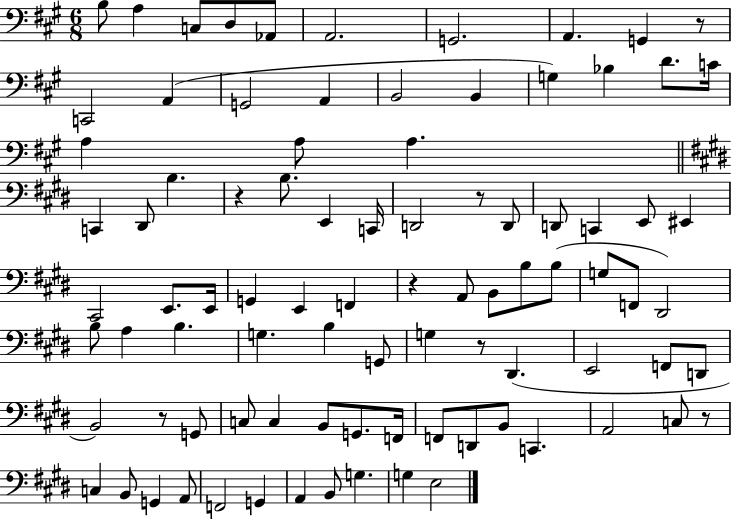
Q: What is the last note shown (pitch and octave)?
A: E3